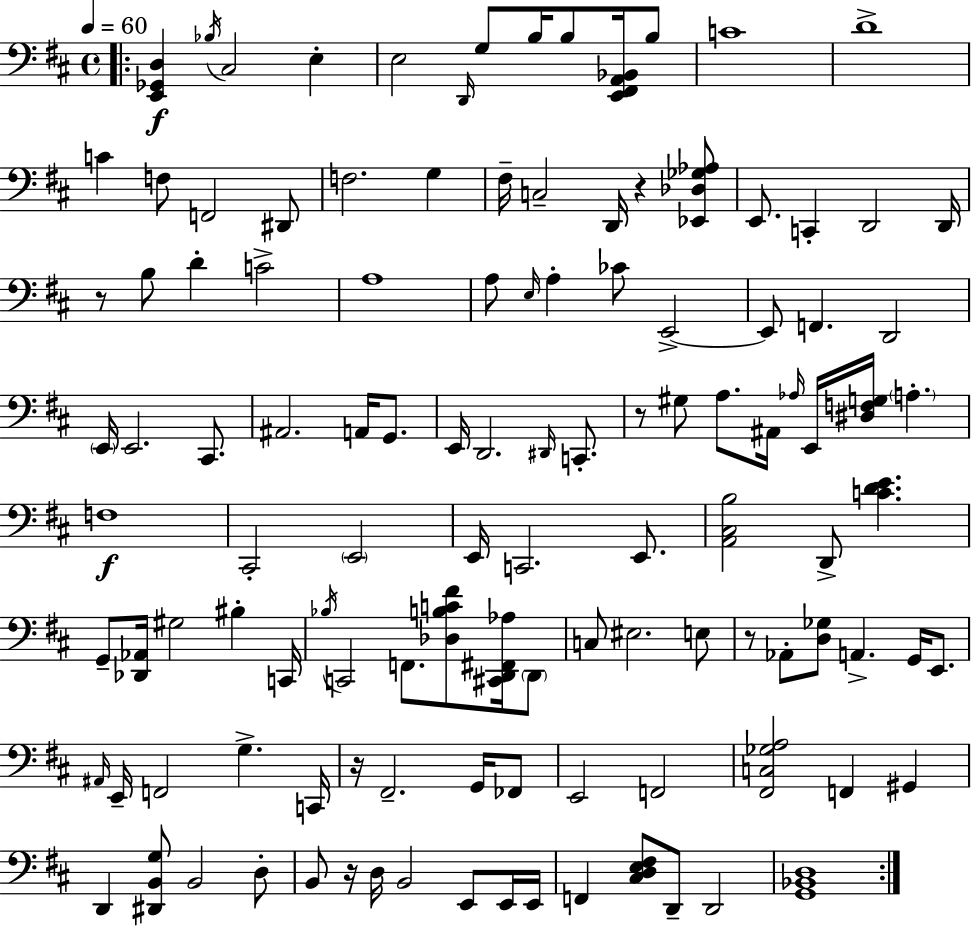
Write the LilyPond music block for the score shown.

{
  \clef bass
  \time 4/4
  \defaultTimeSignature
  \key d \major
  \tempo 4 = 60
  \repeat volta 2 { \bar ".|:" <e, ges, d>4\f \acciaccatura { bes16 } cis2 e4-. | e2 \grace { d,16 } g8 b16 b8 <e, fis, a, bes,>16 b8 | c'1 | d'1-> | \break c'4 f8 f,2 dis,8 | f2. g4 | fis16-- c2-- d,16 r4 <ees, des ges aes>8 | e,8. c,4-. d,2 d,16 | \break r8 b8 d'4-. c'2-> | a1 | a8 \grace { e16 } a4-. ces'8 e,2->~ | e,8 f,4. d,2 | \break \parenthesize e,16 e,2. cis,8. | ais,2. a,16 g,8. | e,16 d,2. \grace { dis,16 } c,8.-. | r8 gis8 a8. ais,16 \grace { aes16 } e,16 <dis f g>16 \parenthesize a4.-. | \break f1\f | cis,2-. \parenthesize e,2 | e,16 c,2. e,8. | <a, cis b>2 d,8-> <c' d' e'>4. | \break g,8-- <des, aes,>16 gis2 bis4-. c,16 | \acciaccatura { bes16 } c,2 f,8. <des b c' fis'>8 <cis, d, fis, aes>16 \parenthesize d,8 | c8 eis2. e8 | r8 aes,8-. <d ges>8 a,4.-> g,16 e,8. | \break \grace { ais,16 } e,16-- f,2 g4.-> c,16 | r16 fis,2.-- g,16 fes,8 | e,2 f,2 | <fis, c ges a>2 f,4 gis,4 | \break d,4 <dis, b, g>8 b,2 d8-. | b,8 r16 d16 b,2 e,8 e,16 e,16 | f,4 <cis d e fis>8 d,8-- d,2 | <g, bes, d>1 | \break }
}